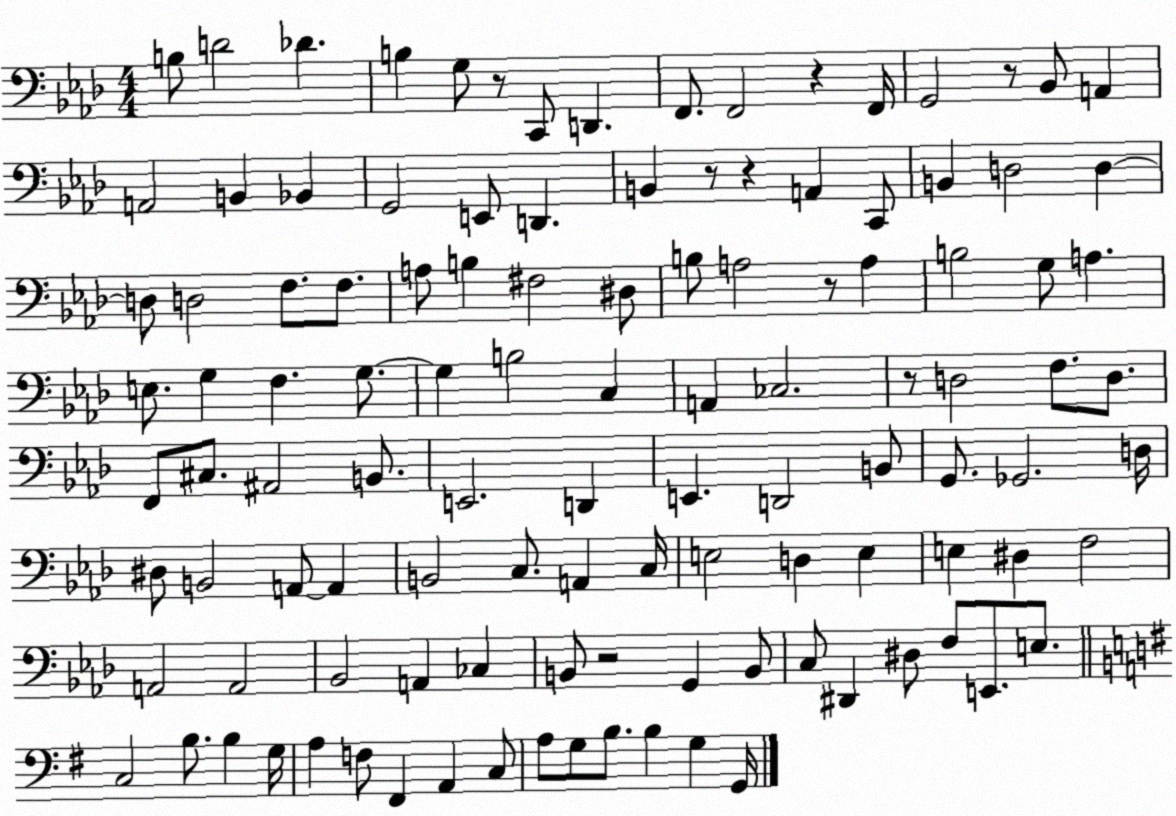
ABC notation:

X:1
T:
M:4/4
L:1/8
K:Ab clef=bass
=B, =D4 _D3 | =B,2 G, z C,, =D,,3 | F,,3/2 F,,4 z2 F,,/2 | G,,4 z B,, =A,,2 |
=A,,4 =B,,2 _B,,2 | G,,4 =E,, =D,,3 | =B,,2 z z2 =A,,2 C,, | =B,,2 =D,4 =D,2- |
=D, =D,4 F,3/2 F,3/2 | =A, =B,2 ^F,4 ^D, | =B, =A,4 z =A,2 | =B,4 G, =A,3 |
=E,3/2 G,2 F,3 G,3/2- | G,2 =B,4 C,2 | =A,,2 _C,6 | z =D,4 F,3/2 =D,3/2 |
F,, ^C,3/2 ^A,,4 =B,,3/2 | =E,,6 =D,,2 | =E,,3 =D,,4 =B,, | G,,3/2 _G,,6 =D,/2 |
^D, =B,,4 =A,,- =A,,2 | =B,,4 C,3/2 =A,,2 C,/2 | =E,4 =D,2 =E,2 | =E,2 ^D,2 F,4 |
=A,,4 =A,,4 | B,,4 =A,,2 _C,2 | =B,, z4 G,,2 =B,, | C, ^D,,2 ^D, F, =E,,3/2 =E,3/2 ||
K:G clef=bass
C,4 B,3/2 B,2 G,/2 | A,2 =F, ^F,,2 A,,2 C, | A, G, B,3/2 B,2 G,2 G,,/2 |]